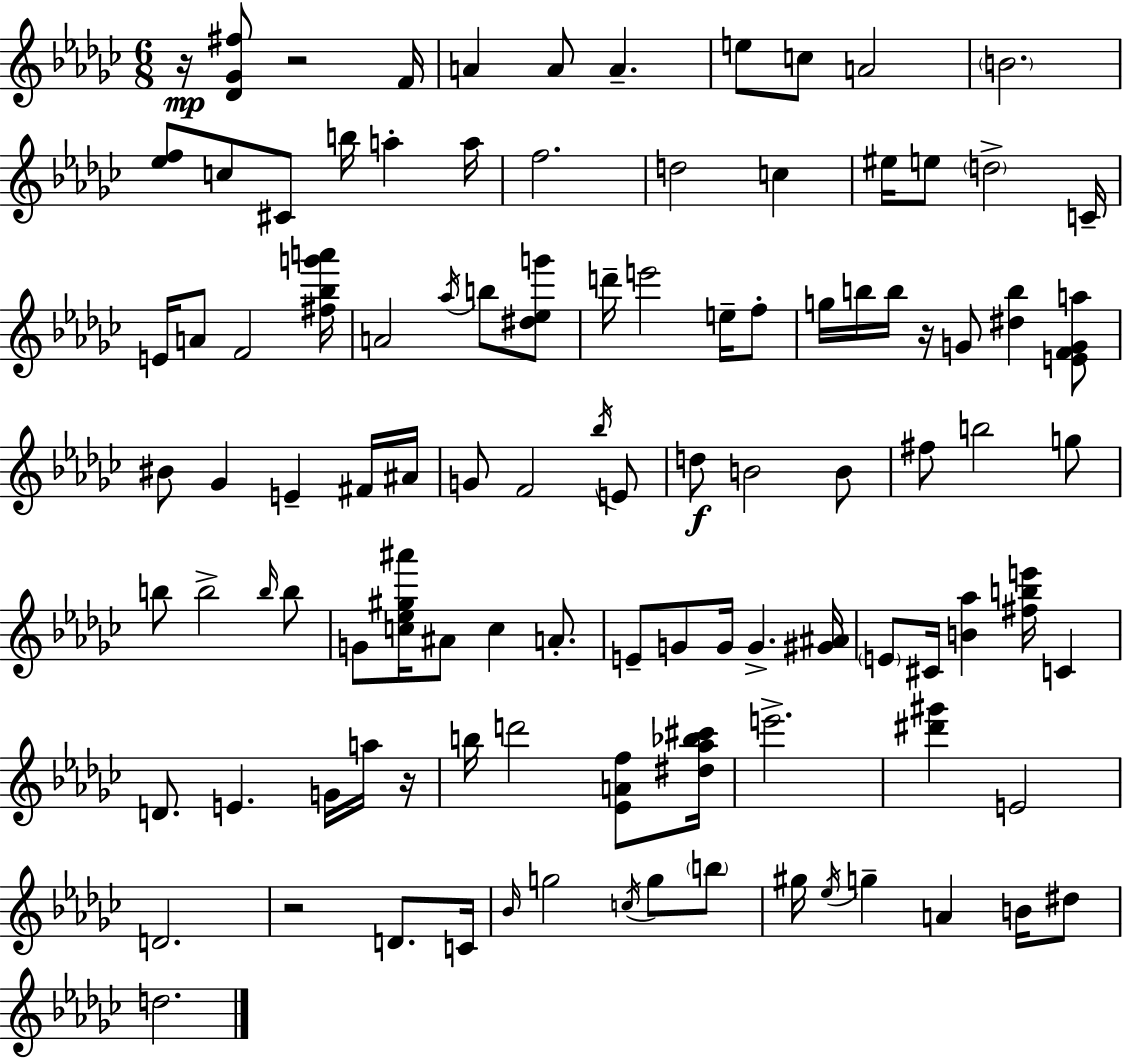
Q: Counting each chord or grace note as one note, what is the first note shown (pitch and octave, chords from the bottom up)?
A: [Db4,Gb4,F#5]